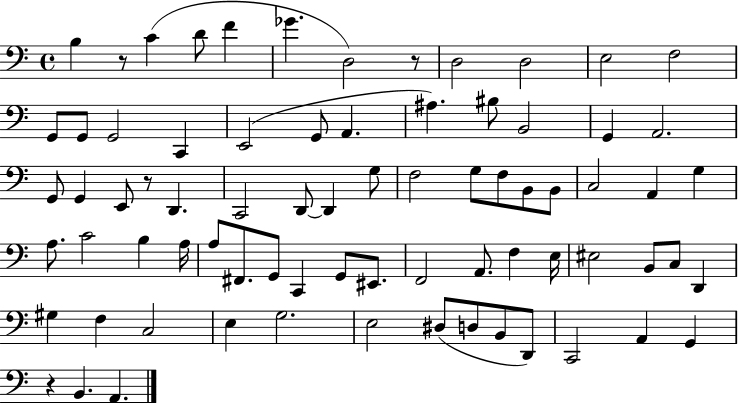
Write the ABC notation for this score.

X:1
T:
M:C
L:1/8
K:C clef=bass
B,2 z (C2 D F2 | _G3 D,4) z | D,4 D,4 | E,4 F,4 |
G,, G,, G,,4 C,,2 | (E,,4 G,, A,,3 | ^A,3) ^B, =B,,4 | G,,2 A,,6 |
G,, G,,2 E,, z D,,3 | C,,4 D,,- D,,2 G, | F,4 G, F, B,, B,, | C,4 A,,2 G,2 |
A,3/2 C4 B,2 A,/2 | A, ^F,,3/2 G,, C,,2 G,, ^E,,3/2 | F,,4 A,,3/2 F,2 E,/2 | ^E,4 B,, C, D,,2 |
^G,2 F,2 C,4 | E,2 G,6 | E,4 (^D, =D, B,, =D,,) | C,,4 A,,2 G,,2 |
z2 B,,3 A,,3 |]